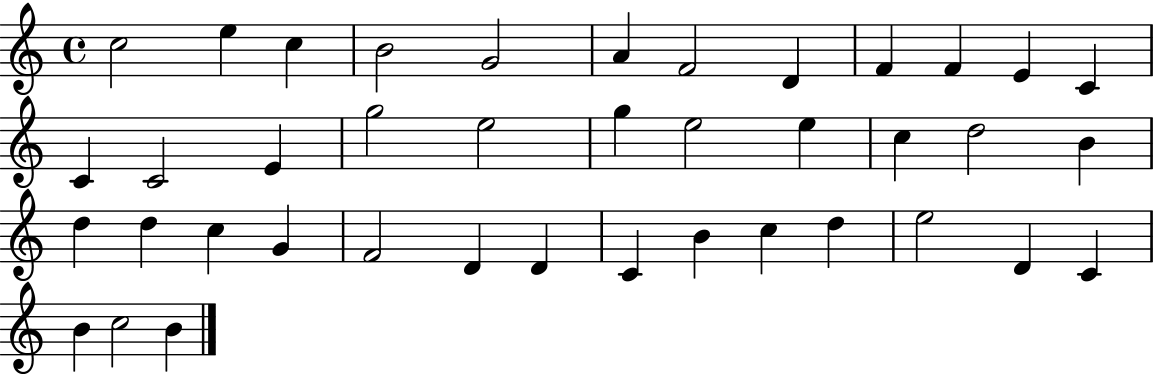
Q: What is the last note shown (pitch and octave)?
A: B4